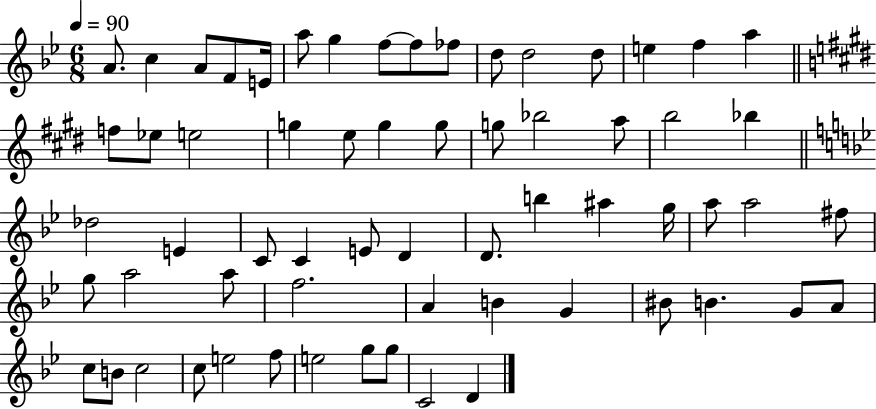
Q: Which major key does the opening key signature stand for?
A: Bb major